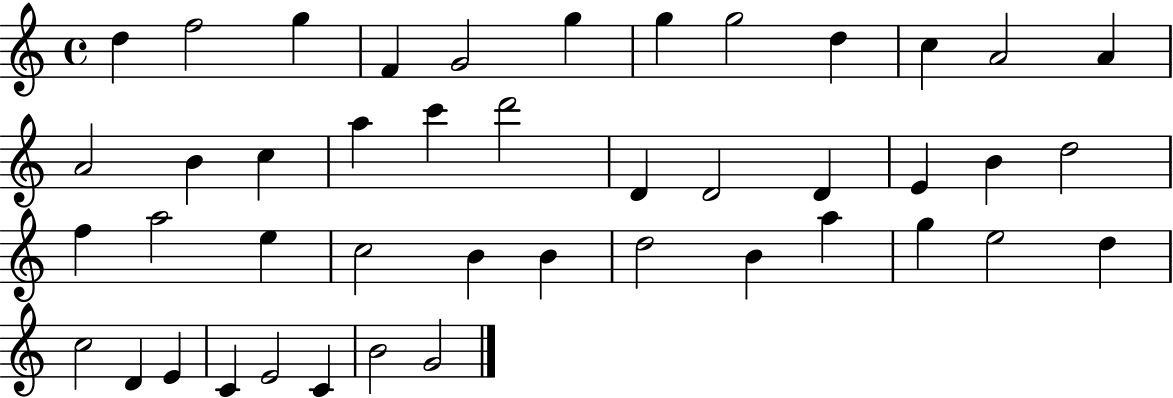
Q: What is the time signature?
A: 4/4